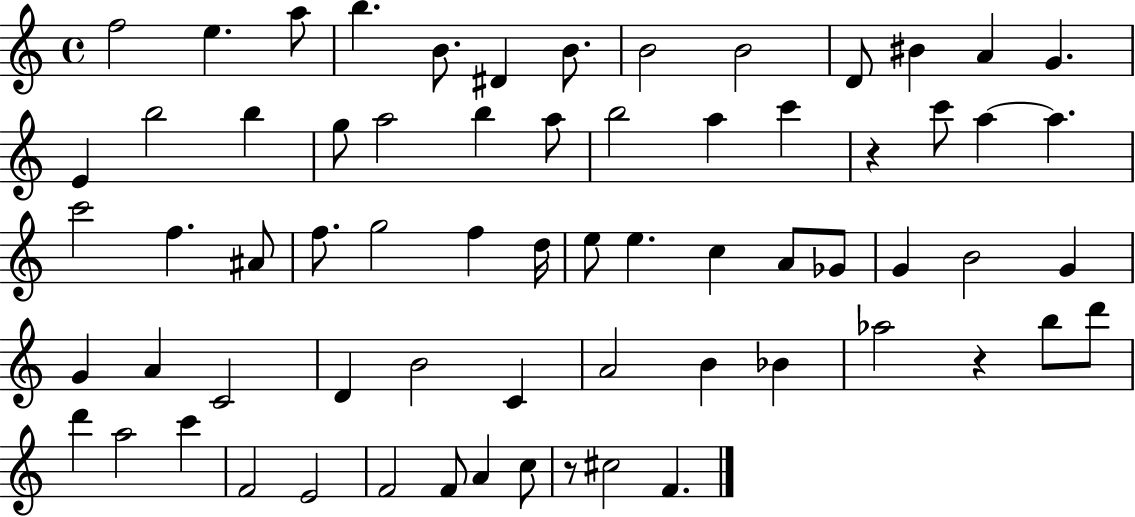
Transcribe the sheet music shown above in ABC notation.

X:1
T:
M:C
L:1/8
K:C
f4 e3 a | b3 B3/2 ^D2 B3/2 | B4 B4 | D ^B2 A2 G3 |
E2 b4 b2 | g a4 b2 a | b4 a2 c'2 | z2 c' a2- a3 |
c'4 f3 ^A | f3/2 g4 f2 d/2 | e e3 c2 A _G | G2 B4 G2 |
G2 A2 C4 | D2 B4 C2 | A4 B2 _B2 | _a4 z2 b d' |
d'2 a4 c'2 | F4 E4 | F4 F A2 c | z ^c4 F3 |]